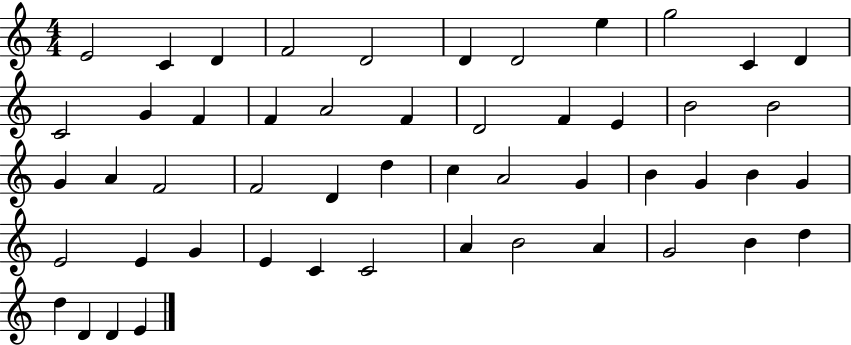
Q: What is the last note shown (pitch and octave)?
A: E4